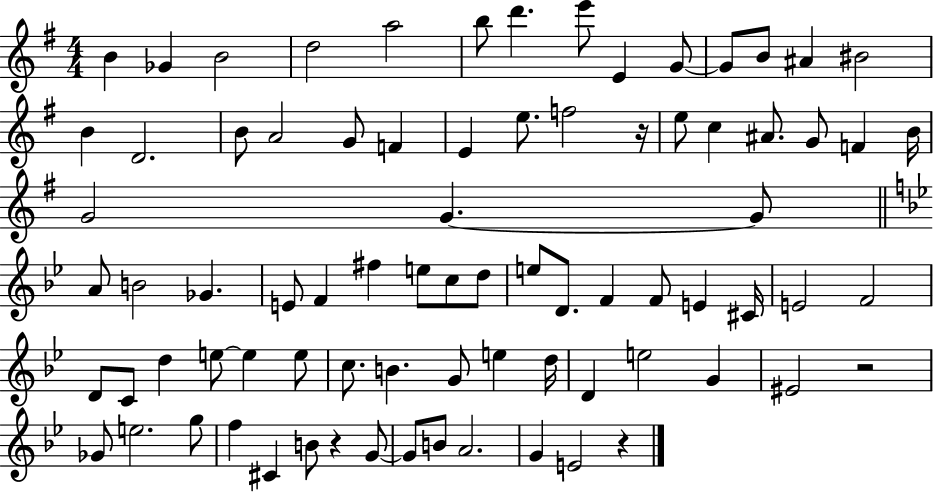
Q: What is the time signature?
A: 4/4